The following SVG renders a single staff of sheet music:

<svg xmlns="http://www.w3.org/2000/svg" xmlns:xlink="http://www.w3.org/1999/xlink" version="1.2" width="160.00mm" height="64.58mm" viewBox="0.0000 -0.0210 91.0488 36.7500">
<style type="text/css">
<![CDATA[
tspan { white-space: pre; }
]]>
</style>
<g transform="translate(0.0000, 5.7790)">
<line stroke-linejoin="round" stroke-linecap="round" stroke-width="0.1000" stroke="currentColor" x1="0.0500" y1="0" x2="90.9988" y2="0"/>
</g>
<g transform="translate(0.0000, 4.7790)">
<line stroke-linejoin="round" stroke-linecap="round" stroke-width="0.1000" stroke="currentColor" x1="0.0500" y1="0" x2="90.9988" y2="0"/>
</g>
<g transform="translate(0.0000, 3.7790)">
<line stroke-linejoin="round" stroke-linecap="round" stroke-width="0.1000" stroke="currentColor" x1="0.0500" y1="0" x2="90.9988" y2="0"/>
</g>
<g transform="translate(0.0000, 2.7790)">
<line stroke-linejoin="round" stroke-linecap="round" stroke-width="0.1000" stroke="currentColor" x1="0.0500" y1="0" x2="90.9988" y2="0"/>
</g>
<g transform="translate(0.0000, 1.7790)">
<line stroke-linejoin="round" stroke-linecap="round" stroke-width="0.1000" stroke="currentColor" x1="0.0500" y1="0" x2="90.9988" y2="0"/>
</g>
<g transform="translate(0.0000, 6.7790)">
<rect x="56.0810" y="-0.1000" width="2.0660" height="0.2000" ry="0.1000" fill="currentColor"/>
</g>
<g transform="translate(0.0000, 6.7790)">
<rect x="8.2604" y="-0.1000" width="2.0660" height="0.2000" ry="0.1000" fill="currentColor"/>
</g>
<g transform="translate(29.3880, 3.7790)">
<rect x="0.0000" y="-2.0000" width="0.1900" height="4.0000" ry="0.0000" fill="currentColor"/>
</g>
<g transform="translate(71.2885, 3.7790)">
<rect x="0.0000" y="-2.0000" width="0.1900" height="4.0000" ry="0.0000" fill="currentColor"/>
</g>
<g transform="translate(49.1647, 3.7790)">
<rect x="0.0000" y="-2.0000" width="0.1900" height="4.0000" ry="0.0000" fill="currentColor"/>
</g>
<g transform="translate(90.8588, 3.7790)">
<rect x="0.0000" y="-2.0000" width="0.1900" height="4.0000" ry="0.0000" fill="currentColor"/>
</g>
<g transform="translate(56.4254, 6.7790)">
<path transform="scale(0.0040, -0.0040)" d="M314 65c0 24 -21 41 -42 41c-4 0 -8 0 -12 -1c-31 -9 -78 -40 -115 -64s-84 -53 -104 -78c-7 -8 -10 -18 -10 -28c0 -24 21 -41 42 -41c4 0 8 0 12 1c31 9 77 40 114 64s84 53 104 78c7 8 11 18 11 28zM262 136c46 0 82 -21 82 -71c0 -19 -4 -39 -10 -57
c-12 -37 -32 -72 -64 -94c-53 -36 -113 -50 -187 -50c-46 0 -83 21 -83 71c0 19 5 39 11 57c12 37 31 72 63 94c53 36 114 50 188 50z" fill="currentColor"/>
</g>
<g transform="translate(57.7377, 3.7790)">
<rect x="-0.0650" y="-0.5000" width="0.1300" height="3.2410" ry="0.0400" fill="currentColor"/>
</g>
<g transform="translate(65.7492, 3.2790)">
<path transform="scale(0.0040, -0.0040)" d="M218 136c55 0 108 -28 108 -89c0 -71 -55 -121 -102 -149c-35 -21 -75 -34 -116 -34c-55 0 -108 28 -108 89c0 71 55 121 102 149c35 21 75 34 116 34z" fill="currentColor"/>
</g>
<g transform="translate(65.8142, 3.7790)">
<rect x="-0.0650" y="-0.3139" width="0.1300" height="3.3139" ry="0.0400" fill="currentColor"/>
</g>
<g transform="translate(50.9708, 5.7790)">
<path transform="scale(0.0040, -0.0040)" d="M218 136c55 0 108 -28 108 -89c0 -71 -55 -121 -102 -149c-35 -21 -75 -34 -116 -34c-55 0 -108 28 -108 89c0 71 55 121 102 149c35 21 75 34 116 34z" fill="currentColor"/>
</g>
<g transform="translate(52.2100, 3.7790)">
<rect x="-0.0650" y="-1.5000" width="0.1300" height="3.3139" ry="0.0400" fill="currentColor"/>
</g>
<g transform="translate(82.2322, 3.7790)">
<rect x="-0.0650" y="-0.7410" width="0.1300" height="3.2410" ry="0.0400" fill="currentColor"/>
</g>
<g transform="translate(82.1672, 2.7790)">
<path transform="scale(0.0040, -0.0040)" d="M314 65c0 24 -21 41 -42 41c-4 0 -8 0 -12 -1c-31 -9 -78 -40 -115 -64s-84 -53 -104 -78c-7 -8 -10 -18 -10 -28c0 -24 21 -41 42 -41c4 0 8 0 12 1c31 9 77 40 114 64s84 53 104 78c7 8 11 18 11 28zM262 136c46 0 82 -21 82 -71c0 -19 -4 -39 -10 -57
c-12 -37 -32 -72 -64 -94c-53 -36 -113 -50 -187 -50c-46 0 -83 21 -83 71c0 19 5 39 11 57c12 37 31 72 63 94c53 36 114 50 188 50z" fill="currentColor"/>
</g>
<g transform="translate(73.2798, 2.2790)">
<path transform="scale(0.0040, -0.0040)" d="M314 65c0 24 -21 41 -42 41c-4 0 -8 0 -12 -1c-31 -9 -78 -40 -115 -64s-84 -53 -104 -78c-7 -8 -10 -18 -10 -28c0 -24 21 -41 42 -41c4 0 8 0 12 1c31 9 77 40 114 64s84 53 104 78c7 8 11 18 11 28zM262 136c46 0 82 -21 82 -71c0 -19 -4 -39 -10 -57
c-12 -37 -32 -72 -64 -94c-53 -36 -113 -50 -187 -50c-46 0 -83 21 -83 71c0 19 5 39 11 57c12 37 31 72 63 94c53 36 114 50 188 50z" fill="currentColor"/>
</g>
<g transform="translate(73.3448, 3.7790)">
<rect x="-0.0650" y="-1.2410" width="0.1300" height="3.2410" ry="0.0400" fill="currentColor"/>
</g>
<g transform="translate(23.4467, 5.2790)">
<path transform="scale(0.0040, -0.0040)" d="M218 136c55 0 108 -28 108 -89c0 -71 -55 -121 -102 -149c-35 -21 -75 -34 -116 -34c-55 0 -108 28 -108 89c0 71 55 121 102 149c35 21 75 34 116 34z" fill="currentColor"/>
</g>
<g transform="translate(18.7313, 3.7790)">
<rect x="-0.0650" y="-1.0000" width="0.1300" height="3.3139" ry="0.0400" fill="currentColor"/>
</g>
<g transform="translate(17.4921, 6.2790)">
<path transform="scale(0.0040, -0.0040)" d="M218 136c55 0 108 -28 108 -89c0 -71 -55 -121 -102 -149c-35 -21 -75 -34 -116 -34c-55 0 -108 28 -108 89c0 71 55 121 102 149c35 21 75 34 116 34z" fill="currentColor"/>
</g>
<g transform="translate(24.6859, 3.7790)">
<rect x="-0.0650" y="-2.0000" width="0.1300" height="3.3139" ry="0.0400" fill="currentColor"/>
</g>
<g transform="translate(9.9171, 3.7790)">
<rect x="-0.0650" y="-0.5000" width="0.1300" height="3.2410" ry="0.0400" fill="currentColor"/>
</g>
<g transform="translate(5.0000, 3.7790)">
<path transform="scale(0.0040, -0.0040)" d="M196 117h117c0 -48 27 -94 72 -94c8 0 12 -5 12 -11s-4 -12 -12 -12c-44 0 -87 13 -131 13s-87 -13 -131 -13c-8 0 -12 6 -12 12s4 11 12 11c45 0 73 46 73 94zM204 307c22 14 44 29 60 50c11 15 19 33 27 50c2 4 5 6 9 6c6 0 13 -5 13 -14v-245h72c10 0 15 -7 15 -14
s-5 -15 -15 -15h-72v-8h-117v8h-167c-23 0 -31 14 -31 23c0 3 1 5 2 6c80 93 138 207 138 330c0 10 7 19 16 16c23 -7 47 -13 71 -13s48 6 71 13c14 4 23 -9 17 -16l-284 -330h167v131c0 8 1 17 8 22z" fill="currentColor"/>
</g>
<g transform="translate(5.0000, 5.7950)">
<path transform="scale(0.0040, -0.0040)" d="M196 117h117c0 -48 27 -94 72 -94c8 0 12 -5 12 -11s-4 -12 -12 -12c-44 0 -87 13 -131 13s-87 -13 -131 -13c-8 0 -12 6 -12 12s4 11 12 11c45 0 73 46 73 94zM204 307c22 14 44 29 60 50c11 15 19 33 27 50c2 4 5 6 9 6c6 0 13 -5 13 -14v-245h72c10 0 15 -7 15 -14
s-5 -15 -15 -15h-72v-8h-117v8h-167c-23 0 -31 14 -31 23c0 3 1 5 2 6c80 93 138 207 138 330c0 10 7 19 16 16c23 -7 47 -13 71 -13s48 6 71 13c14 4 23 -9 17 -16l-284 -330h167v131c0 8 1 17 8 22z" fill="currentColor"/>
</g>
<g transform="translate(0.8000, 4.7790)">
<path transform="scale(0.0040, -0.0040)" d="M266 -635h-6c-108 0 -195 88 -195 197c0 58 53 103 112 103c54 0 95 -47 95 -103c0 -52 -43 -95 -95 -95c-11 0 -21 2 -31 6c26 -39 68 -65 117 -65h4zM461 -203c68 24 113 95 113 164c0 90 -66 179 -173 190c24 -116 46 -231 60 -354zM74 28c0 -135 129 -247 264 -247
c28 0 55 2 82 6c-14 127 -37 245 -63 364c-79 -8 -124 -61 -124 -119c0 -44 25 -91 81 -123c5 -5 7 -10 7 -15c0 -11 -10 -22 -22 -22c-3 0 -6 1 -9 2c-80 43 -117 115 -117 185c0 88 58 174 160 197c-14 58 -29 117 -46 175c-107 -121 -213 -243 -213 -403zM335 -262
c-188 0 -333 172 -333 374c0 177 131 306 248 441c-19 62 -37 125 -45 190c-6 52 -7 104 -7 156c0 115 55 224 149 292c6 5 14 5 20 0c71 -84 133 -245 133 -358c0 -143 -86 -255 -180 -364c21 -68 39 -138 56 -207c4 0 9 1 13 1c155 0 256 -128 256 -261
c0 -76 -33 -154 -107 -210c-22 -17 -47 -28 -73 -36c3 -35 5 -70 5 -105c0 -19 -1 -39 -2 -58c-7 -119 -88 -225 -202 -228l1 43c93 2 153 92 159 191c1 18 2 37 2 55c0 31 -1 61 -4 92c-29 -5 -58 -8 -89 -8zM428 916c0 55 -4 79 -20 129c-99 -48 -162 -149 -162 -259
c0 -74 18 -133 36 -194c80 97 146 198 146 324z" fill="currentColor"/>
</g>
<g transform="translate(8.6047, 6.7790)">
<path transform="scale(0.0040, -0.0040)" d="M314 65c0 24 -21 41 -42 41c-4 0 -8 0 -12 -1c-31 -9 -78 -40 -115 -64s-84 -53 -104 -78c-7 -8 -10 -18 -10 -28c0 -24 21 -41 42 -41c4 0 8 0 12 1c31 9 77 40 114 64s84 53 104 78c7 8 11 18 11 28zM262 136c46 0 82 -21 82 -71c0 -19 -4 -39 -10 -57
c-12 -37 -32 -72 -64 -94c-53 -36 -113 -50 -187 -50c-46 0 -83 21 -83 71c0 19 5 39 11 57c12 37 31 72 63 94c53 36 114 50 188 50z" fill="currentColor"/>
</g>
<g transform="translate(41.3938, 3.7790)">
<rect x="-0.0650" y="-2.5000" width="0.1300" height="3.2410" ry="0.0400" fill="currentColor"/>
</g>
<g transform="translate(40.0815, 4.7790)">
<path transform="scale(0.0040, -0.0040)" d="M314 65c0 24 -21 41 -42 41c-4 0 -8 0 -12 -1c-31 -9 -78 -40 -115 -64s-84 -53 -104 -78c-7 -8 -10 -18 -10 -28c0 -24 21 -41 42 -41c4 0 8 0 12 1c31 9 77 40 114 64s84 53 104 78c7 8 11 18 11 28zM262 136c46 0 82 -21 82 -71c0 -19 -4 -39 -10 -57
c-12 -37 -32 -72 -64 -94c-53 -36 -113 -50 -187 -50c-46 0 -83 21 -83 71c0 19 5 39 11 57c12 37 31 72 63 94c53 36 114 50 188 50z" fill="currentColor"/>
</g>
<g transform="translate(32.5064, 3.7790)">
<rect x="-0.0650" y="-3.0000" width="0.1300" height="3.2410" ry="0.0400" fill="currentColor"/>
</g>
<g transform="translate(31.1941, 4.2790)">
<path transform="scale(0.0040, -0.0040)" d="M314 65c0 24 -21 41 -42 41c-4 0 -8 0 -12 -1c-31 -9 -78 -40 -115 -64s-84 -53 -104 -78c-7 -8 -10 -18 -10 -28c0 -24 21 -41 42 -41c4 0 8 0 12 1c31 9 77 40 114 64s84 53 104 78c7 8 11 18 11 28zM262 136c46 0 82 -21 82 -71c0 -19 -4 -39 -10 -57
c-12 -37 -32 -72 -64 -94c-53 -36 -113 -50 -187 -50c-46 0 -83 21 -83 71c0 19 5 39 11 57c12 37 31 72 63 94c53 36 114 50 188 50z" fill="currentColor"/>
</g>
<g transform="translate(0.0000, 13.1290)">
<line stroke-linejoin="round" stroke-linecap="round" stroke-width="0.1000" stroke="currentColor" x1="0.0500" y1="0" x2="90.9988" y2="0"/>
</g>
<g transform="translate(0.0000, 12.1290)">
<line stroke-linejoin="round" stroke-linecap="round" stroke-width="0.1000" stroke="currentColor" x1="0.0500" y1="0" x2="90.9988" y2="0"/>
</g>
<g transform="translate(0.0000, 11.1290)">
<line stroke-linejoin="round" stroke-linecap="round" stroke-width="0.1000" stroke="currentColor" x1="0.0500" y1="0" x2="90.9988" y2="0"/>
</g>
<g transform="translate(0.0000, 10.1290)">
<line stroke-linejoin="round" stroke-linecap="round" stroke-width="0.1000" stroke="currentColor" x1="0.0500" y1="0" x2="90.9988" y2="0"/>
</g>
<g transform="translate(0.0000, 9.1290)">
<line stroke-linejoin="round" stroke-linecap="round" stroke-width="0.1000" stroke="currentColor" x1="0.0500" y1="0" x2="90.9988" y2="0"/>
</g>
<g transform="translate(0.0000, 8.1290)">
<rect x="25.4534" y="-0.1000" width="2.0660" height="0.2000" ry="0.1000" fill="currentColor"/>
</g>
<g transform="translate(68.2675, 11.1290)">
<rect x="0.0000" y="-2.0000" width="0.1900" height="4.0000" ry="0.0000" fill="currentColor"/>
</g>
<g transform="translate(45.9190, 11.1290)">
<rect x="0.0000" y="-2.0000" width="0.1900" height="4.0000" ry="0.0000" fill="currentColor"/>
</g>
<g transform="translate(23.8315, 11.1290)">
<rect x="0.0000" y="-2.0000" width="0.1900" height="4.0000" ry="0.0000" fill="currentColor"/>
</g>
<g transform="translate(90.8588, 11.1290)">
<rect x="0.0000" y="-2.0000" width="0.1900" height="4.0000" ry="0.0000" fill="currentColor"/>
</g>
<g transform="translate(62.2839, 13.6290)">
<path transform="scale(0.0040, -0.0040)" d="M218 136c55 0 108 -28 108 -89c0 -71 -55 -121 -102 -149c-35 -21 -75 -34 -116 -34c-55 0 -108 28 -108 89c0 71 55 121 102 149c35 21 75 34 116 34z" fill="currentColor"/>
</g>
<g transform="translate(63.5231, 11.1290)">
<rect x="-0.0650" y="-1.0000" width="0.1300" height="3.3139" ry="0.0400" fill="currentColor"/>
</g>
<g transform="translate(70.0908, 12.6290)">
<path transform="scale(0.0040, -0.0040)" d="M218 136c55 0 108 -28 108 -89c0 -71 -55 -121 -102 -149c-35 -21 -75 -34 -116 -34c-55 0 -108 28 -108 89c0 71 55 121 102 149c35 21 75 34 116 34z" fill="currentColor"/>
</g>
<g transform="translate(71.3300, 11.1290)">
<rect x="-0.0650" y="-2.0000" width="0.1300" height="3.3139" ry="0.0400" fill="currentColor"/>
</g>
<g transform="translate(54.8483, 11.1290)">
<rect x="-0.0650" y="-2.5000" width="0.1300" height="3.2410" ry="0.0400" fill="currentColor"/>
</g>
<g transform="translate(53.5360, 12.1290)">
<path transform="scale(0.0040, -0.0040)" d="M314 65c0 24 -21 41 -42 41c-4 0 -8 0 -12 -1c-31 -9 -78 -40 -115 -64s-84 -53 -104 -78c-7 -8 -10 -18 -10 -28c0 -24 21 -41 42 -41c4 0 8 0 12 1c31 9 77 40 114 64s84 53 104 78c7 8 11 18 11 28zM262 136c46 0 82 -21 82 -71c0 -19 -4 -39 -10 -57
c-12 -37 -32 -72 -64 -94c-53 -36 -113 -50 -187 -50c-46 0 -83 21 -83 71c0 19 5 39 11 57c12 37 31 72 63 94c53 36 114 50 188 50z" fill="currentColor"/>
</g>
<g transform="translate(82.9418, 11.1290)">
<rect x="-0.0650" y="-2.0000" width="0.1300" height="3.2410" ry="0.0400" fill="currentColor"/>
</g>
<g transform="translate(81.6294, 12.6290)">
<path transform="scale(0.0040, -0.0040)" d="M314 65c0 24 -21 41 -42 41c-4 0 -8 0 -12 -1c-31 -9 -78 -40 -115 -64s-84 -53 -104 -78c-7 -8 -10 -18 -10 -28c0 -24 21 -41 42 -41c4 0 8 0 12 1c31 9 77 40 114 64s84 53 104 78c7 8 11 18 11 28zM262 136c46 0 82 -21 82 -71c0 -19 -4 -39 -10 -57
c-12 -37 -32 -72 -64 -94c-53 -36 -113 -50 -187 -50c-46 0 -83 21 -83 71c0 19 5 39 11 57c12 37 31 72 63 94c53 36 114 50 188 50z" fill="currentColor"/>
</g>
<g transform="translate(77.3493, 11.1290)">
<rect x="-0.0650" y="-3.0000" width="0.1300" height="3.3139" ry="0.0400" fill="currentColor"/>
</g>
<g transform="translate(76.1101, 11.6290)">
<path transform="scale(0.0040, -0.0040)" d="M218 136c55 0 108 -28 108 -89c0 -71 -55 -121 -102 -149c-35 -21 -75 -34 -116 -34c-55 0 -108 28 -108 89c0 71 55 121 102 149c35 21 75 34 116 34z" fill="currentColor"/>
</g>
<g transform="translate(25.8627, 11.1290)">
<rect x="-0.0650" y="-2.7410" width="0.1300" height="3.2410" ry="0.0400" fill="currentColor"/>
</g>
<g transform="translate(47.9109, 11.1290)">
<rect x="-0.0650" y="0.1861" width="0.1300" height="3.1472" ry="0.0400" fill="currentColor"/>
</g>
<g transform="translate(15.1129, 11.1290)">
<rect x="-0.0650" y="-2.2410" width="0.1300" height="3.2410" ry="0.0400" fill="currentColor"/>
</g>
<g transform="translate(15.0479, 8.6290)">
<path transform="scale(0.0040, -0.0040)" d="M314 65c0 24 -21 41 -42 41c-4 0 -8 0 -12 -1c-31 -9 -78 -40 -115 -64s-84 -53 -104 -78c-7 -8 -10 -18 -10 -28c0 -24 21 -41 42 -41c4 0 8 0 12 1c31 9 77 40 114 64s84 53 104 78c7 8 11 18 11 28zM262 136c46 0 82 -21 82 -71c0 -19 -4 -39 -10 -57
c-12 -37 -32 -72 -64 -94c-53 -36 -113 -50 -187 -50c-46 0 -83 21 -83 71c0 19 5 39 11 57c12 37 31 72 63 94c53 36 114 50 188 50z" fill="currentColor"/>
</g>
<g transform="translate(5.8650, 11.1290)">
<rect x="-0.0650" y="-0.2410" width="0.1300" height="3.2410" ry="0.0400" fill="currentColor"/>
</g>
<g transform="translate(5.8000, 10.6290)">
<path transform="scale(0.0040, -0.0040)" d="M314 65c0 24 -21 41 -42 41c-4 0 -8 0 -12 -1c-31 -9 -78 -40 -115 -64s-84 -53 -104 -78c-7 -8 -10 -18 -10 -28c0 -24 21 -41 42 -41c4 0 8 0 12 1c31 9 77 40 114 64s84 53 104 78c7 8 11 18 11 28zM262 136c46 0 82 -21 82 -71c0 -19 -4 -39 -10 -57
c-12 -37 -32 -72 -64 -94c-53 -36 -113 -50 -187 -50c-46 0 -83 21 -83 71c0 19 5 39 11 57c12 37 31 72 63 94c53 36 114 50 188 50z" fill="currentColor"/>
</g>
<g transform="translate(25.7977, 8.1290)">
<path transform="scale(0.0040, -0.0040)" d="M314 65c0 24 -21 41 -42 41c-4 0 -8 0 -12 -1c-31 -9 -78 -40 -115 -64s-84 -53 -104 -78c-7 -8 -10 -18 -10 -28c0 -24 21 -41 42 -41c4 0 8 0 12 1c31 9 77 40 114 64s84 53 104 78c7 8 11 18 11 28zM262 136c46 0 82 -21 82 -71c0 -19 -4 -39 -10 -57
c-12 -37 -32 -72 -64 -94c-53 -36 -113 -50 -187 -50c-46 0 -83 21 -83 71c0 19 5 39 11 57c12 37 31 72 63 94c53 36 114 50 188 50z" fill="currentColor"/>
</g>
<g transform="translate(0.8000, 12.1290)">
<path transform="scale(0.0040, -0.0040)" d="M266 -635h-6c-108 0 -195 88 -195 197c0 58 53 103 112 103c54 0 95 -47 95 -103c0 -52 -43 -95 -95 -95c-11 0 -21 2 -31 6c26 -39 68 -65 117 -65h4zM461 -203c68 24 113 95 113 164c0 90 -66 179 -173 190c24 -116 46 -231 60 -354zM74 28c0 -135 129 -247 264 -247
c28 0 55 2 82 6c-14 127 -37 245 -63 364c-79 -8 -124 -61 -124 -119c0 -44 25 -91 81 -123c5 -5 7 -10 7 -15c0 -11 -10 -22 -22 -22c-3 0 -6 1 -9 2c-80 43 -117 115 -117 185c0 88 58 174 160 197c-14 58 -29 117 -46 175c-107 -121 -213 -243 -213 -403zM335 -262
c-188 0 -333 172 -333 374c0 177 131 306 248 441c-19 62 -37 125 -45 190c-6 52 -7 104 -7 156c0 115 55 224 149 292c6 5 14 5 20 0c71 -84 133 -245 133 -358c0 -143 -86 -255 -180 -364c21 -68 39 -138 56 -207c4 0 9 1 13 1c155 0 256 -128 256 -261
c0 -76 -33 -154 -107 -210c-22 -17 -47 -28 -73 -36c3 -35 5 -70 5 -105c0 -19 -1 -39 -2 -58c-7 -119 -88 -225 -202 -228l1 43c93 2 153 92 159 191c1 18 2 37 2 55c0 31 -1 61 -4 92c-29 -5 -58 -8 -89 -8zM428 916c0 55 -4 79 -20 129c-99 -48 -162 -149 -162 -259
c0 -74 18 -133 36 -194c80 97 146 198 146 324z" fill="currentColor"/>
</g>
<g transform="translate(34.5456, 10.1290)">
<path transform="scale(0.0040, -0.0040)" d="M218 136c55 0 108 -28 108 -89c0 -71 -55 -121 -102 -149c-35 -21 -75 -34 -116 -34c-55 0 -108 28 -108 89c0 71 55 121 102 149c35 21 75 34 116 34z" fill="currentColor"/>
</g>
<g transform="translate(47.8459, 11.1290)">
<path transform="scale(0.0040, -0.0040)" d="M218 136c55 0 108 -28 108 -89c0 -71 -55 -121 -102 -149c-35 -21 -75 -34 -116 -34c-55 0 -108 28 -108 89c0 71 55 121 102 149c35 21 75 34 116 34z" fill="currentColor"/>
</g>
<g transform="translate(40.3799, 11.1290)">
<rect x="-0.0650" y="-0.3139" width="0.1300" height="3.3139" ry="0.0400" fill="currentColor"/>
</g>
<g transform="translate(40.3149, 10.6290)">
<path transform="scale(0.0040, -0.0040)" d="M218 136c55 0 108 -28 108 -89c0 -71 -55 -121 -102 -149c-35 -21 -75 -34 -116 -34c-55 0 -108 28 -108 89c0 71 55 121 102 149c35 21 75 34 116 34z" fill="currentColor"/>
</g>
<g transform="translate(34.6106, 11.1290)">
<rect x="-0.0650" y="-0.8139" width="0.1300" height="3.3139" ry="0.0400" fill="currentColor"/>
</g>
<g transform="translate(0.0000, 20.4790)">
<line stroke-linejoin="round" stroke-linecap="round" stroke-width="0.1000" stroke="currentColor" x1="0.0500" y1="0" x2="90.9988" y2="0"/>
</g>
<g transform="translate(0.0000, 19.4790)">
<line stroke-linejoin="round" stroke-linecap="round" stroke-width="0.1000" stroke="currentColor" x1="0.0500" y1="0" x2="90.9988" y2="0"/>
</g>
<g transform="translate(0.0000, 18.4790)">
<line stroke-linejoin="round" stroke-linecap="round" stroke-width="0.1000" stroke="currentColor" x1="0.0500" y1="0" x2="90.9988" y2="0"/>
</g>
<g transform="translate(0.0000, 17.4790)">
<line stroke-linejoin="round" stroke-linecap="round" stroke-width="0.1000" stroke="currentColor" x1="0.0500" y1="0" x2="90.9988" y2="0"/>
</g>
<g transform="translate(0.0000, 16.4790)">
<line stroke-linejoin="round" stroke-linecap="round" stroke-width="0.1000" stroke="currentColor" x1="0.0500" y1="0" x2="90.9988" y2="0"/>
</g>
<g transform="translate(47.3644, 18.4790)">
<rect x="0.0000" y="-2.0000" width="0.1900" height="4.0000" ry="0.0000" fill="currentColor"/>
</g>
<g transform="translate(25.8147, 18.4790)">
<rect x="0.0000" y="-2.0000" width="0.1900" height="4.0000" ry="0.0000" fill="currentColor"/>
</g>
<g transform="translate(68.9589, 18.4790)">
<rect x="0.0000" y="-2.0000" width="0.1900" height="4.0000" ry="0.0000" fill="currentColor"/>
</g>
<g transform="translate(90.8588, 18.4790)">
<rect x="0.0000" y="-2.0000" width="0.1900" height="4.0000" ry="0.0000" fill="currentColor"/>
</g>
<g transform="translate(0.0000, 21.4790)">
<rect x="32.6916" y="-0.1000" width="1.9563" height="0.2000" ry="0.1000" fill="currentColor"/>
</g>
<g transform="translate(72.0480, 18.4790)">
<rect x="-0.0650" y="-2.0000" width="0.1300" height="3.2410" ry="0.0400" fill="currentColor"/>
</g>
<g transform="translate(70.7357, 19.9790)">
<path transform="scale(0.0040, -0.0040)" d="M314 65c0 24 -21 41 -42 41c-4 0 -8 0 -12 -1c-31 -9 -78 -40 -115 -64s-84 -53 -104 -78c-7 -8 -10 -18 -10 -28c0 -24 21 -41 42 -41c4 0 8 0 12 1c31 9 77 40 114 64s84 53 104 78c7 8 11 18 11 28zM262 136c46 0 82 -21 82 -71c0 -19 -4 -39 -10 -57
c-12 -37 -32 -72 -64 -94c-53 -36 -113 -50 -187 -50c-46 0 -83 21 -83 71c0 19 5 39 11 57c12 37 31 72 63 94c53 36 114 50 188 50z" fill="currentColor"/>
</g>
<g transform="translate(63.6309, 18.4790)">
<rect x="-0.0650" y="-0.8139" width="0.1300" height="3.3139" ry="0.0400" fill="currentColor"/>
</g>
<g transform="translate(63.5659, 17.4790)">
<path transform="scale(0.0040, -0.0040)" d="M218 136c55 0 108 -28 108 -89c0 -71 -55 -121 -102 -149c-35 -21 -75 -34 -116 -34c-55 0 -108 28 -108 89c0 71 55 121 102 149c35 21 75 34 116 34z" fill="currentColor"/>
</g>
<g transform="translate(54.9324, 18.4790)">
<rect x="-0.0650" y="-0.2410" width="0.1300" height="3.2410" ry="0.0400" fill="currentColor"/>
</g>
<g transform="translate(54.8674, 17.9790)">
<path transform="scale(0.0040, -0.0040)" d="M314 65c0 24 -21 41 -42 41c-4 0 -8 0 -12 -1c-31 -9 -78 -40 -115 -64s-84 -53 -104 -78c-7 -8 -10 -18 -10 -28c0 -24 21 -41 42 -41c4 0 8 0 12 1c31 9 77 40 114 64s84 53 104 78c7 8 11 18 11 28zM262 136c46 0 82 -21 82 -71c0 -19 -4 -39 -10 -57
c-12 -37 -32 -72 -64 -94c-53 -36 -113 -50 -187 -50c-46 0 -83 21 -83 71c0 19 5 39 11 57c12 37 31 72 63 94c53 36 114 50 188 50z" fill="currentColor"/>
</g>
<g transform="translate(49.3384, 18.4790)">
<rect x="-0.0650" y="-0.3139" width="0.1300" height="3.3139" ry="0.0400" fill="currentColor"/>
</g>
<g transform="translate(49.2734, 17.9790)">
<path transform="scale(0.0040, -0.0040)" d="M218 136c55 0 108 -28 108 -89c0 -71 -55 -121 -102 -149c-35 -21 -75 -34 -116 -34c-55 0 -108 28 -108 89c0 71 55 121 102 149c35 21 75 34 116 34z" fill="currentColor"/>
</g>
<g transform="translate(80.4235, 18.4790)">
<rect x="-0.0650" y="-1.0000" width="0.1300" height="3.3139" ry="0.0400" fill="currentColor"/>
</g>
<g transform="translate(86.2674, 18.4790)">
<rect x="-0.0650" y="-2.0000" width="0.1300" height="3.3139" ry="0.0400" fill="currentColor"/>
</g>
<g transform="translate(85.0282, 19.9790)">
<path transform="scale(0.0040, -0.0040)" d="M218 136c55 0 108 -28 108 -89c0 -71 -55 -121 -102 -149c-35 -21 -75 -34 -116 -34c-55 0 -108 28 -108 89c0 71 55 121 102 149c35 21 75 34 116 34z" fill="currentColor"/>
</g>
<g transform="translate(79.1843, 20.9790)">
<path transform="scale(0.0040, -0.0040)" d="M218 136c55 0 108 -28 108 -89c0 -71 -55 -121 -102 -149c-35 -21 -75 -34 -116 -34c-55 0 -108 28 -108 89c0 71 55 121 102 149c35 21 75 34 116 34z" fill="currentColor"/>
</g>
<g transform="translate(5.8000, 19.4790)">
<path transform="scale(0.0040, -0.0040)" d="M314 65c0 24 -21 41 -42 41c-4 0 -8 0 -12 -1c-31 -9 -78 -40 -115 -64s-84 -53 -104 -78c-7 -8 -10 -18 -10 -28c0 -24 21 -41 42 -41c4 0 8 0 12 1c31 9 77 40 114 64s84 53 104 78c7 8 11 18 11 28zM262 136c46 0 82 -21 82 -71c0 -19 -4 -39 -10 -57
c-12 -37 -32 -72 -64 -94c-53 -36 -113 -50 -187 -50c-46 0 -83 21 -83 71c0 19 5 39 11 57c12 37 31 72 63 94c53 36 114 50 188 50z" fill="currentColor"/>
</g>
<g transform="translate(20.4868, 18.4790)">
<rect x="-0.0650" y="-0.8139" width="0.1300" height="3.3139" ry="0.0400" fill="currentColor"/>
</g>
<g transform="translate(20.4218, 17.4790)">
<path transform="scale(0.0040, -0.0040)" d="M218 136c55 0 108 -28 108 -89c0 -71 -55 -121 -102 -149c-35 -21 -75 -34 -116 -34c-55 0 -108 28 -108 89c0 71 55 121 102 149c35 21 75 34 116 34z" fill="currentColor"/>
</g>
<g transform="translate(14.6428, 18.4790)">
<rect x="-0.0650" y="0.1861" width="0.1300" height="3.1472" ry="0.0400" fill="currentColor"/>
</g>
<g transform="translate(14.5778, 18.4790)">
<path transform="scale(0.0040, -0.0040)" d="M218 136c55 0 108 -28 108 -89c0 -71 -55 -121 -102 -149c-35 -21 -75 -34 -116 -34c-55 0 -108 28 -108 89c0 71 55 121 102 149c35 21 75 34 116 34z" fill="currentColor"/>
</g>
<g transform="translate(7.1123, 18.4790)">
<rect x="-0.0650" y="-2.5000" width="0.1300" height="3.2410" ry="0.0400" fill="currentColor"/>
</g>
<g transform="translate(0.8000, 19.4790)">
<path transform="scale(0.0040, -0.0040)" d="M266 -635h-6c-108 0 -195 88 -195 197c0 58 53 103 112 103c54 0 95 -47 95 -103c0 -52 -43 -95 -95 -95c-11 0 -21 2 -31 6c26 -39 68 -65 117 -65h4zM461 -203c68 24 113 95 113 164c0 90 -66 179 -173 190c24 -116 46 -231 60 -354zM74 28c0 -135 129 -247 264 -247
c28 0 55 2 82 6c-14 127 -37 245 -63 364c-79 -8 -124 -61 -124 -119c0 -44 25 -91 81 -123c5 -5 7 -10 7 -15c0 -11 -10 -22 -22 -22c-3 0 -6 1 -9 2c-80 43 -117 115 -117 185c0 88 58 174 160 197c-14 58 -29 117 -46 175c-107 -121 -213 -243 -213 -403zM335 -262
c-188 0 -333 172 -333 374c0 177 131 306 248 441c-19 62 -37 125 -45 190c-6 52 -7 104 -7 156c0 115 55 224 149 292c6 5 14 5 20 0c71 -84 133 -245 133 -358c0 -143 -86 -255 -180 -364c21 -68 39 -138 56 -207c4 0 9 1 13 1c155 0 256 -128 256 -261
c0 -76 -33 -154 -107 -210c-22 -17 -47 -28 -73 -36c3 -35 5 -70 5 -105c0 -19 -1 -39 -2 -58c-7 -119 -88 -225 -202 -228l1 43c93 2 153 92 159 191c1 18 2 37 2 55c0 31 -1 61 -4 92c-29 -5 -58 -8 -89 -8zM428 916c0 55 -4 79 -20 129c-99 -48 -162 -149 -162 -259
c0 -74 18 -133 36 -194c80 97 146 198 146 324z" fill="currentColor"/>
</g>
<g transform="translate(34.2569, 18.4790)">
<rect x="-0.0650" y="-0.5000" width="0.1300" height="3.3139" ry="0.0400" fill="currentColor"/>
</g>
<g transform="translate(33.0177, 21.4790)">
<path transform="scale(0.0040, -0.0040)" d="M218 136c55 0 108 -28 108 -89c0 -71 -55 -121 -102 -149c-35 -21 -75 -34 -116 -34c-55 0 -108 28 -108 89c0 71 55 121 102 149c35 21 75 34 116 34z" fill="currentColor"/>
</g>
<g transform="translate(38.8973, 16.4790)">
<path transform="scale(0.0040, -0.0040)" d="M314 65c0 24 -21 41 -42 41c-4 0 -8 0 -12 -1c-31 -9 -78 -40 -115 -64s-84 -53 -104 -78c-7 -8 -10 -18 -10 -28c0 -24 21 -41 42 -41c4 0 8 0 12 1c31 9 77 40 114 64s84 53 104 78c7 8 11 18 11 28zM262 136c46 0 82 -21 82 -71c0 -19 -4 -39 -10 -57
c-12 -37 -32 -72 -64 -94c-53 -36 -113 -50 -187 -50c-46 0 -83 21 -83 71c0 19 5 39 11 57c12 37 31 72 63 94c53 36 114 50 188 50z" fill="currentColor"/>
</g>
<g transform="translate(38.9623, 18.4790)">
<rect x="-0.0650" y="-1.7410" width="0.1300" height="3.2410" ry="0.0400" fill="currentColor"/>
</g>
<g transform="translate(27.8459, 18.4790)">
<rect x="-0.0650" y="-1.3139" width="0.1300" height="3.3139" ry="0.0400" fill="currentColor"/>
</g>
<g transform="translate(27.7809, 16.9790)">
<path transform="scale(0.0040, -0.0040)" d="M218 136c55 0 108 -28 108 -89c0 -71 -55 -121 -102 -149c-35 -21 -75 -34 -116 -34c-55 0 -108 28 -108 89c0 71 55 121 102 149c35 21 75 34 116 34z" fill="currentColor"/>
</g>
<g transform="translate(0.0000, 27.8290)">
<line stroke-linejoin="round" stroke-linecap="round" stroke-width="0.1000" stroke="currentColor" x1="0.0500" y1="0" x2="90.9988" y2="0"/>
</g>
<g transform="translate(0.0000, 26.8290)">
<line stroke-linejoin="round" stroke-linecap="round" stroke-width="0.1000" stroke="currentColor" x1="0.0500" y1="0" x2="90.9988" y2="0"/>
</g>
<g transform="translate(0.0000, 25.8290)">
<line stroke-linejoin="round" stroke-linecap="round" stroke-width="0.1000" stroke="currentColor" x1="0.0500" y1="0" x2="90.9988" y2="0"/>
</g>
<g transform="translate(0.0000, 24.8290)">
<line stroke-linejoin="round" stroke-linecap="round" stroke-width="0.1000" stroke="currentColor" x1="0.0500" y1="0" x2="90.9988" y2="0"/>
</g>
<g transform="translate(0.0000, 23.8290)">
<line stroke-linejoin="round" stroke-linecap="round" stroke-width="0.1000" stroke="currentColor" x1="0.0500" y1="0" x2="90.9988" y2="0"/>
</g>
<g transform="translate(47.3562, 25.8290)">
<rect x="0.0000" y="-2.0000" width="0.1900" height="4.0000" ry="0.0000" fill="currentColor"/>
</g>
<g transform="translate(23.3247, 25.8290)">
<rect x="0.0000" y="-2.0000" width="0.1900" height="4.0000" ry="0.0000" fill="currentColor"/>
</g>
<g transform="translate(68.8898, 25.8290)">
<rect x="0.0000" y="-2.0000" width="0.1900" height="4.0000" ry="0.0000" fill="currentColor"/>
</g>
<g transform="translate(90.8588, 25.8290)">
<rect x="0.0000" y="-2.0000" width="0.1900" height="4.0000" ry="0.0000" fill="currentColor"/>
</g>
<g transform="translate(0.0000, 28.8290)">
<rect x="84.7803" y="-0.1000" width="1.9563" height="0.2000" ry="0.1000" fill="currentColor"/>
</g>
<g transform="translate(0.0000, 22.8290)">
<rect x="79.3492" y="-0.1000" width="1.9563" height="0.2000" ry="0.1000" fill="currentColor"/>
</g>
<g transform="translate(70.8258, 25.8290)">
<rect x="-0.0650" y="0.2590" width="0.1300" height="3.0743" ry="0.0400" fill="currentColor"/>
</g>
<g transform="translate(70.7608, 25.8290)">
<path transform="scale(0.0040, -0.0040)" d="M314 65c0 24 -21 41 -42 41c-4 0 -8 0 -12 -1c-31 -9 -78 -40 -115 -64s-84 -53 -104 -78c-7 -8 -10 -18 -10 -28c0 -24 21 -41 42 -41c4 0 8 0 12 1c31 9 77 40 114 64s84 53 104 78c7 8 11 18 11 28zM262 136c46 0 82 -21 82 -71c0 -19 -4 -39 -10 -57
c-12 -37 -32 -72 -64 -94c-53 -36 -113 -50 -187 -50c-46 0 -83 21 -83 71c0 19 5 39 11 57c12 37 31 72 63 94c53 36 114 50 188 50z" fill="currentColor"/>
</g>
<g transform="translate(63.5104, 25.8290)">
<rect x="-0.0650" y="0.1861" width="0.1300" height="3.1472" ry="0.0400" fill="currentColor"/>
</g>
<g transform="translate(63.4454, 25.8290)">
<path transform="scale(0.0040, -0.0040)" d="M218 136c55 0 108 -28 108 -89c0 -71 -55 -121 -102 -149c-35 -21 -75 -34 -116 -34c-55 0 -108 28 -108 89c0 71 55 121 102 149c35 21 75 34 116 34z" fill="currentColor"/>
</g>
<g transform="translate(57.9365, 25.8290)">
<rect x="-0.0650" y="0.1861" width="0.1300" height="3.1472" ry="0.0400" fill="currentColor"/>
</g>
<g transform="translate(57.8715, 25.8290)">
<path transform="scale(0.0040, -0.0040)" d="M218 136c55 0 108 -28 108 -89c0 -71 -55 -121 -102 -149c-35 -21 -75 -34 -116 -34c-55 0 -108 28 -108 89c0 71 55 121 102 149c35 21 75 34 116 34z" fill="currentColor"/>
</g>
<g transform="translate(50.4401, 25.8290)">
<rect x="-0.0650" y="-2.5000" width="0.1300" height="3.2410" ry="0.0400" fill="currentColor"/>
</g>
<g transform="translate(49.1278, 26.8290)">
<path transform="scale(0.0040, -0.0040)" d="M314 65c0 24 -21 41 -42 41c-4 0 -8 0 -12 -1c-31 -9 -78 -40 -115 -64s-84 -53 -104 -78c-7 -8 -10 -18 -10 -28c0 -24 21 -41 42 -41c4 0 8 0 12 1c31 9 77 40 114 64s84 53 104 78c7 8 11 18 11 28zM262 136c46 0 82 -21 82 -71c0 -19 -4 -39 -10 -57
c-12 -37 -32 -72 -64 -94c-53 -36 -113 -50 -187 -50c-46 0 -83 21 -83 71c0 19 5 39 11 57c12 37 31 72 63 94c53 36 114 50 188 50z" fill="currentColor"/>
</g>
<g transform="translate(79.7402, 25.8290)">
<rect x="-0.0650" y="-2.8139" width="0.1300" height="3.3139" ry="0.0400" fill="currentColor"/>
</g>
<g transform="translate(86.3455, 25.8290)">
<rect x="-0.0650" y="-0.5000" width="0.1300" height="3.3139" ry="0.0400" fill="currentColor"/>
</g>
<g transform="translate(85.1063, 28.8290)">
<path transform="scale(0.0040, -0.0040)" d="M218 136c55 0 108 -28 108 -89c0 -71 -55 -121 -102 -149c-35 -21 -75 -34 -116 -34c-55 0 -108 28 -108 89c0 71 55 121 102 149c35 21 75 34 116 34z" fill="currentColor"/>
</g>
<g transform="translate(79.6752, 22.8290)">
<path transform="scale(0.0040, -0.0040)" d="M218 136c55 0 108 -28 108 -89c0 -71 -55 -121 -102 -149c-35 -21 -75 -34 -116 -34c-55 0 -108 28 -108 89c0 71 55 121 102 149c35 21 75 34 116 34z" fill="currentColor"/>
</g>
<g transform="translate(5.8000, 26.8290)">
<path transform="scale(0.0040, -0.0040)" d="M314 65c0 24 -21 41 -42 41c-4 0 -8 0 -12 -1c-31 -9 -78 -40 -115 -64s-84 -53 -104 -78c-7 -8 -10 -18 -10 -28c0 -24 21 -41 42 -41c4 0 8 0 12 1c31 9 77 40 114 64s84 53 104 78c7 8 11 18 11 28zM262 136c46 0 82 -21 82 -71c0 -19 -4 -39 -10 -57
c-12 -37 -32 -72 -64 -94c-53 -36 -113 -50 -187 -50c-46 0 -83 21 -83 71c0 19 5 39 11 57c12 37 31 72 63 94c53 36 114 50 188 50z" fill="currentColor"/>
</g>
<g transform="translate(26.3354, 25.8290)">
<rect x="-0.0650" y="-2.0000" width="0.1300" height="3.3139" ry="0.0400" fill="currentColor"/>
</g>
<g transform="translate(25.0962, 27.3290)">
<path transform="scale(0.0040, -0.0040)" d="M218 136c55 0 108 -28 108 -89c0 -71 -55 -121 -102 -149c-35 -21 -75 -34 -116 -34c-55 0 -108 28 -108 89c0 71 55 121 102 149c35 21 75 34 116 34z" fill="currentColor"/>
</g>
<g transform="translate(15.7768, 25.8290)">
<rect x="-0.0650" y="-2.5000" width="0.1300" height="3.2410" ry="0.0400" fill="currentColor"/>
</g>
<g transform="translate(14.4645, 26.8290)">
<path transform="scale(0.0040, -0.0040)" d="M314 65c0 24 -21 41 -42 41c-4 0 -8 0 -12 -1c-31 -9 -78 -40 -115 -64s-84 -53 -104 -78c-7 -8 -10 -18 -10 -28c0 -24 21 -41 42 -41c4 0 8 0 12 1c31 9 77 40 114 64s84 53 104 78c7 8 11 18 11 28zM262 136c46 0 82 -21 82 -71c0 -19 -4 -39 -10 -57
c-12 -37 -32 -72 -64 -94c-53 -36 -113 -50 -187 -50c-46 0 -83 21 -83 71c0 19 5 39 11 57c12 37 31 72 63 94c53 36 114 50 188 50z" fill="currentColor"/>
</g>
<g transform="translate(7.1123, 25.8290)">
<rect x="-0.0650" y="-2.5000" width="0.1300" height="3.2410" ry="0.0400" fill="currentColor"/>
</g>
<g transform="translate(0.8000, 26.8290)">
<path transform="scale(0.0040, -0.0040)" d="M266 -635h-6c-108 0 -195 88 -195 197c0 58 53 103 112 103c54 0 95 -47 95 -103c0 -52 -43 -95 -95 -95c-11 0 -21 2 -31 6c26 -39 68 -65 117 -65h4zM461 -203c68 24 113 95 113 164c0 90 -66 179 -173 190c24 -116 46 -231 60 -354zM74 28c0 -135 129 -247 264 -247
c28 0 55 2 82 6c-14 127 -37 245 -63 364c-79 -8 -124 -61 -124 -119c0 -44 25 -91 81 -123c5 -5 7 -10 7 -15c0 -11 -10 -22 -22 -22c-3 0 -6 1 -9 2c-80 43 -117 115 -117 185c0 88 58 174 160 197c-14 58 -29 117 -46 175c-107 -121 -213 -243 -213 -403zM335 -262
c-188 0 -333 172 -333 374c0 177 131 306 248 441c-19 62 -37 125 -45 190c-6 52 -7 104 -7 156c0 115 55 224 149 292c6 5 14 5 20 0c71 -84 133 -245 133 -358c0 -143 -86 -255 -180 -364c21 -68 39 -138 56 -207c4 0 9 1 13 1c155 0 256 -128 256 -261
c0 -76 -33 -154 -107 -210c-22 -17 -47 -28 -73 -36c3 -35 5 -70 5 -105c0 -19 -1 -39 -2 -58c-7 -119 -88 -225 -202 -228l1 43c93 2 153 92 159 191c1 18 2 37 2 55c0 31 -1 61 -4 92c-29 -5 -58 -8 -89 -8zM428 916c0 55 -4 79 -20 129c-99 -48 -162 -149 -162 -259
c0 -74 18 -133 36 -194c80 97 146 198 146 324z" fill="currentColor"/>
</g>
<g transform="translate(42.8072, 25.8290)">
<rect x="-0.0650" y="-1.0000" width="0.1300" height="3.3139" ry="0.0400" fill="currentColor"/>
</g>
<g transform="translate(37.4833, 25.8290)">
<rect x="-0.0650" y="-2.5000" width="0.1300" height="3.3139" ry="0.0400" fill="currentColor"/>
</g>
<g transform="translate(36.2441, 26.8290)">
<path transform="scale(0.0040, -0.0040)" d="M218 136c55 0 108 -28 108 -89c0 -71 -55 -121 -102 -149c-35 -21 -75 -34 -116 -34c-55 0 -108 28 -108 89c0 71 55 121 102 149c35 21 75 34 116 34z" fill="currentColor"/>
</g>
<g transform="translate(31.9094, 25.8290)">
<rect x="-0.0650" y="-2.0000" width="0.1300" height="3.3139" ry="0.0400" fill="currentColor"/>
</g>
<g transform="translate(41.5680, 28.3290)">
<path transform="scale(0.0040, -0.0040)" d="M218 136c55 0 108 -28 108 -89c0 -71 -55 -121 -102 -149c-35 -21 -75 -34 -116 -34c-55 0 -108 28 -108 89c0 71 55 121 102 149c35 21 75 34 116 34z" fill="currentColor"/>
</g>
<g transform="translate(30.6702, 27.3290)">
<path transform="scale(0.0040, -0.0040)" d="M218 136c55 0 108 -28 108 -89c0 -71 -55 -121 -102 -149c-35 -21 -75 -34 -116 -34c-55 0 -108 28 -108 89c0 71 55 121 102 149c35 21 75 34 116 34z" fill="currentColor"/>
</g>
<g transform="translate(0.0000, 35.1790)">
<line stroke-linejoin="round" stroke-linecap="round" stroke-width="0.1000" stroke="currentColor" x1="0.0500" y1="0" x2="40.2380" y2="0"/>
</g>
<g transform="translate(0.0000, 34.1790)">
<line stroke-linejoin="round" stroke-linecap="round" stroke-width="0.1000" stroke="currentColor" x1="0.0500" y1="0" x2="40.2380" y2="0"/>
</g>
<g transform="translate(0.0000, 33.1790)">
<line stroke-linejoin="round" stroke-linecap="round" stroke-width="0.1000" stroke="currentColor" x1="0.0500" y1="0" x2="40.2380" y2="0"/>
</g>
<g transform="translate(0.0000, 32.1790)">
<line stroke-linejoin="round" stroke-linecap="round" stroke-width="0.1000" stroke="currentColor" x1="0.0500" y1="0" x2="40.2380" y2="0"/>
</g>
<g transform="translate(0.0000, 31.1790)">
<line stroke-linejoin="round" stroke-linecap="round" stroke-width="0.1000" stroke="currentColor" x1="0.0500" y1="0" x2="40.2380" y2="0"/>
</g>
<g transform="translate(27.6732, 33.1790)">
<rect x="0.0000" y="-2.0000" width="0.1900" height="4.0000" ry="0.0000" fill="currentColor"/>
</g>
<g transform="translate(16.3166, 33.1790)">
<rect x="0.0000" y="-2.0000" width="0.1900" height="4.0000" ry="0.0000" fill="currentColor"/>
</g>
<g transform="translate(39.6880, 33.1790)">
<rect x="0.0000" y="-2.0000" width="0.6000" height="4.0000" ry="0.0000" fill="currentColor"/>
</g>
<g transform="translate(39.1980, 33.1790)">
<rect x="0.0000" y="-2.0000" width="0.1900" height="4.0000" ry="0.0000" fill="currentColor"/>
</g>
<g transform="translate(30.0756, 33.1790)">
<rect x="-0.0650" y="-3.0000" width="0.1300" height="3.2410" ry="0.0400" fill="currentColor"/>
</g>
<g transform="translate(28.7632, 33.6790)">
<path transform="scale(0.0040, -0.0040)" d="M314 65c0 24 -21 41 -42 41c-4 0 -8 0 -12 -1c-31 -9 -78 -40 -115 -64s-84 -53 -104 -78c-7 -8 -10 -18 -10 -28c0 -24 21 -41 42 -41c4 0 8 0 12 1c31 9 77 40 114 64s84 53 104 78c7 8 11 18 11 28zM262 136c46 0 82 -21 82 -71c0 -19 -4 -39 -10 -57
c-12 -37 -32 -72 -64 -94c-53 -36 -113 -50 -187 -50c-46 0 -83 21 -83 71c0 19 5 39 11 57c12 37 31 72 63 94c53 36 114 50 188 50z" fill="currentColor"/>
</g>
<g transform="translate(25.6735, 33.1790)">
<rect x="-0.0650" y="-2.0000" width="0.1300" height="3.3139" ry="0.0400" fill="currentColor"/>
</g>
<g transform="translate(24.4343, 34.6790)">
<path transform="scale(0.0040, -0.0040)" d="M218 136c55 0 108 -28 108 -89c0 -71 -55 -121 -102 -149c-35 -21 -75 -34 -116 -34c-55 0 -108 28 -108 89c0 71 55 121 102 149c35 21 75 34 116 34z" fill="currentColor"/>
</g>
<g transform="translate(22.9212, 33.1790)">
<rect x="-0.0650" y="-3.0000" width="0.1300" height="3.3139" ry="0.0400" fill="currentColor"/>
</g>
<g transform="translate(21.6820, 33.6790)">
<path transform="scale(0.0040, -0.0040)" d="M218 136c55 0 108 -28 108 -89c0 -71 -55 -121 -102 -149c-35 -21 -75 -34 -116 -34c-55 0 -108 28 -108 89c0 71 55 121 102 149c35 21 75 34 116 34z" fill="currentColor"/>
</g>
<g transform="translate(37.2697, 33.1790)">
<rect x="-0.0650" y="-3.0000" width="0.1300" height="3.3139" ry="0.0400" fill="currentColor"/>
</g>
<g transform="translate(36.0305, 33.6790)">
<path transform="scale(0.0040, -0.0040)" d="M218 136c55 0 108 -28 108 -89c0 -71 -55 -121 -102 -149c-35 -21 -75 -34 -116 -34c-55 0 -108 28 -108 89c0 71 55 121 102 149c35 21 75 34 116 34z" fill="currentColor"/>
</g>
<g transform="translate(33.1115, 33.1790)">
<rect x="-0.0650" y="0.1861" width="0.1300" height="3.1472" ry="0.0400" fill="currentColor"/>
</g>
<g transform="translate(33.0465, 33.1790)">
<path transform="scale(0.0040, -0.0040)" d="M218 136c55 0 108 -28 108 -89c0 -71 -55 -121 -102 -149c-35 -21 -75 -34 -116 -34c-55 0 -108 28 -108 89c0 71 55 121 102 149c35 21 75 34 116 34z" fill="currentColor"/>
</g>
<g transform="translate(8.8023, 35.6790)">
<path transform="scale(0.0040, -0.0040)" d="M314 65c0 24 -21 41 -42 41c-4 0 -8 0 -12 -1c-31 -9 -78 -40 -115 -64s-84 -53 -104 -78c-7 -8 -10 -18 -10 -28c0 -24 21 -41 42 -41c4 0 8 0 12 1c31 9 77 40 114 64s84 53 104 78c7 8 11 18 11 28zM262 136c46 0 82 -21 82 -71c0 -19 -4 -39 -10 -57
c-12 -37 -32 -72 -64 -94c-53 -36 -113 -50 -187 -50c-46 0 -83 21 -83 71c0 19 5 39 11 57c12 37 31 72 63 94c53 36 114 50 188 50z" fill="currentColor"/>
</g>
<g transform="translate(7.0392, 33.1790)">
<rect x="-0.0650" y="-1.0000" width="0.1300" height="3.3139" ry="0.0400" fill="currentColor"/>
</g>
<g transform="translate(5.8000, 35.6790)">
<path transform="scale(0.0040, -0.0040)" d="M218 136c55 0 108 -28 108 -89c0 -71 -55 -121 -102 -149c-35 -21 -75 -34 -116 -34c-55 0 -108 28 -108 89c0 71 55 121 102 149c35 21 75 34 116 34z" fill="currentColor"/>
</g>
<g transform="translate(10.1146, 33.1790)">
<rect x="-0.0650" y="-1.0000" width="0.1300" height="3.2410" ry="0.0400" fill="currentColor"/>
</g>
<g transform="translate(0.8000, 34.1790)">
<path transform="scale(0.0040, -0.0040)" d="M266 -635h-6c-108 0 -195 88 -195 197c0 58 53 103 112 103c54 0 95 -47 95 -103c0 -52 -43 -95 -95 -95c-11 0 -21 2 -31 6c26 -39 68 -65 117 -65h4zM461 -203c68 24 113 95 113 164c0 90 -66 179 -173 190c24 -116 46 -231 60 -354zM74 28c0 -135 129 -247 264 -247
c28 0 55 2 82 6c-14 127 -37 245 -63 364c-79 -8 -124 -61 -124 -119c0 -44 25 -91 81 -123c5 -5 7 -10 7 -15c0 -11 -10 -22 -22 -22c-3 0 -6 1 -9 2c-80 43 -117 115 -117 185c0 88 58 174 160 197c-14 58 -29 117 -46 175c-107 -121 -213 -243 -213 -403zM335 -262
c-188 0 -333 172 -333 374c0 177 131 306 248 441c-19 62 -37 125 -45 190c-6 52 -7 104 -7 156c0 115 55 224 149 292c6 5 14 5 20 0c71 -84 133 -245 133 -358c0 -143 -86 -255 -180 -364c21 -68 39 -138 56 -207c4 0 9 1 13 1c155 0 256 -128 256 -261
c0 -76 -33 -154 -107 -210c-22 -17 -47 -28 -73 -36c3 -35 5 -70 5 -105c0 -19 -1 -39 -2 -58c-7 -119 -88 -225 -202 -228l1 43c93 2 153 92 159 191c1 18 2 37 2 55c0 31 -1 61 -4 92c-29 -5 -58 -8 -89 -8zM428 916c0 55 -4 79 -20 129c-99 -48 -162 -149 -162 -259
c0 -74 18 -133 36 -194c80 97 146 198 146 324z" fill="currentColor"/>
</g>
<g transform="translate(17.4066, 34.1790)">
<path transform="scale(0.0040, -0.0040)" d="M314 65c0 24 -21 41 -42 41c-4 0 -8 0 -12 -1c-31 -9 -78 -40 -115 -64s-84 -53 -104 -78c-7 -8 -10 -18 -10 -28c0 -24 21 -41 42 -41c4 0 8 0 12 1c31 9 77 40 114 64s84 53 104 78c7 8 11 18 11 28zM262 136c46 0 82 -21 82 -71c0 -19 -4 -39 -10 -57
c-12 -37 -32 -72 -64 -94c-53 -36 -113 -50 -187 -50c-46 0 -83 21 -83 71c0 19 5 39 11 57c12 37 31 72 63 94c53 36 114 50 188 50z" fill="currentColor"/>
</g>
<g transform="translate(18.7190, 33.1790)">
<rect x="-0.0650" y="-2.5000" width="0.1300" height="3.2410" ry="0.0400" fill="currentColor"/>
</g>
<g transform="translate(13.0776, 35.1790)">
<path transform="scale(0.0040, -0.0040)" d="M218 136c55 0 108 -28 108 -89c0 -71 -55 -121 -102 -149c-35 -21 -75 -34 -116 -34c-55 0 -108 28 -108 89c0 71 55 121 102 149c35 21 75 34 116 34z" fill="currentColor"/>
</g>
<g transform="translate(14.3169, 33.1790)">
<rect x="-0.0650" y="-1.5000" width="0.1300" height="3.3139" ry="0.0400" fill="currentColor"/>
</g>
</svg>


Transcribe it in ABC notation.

X:1
T:
M:4/4
L:1/8
K:C
C4 D2 F2 | A4 G4 | E2 C4 c2 | e4 d4 |
c4 g4 | a4 d2 c2 | B2 G4 D2 | F2 A2 F4 |
G4 B2 d2 | e2 C2 f4 | c2 c4 d2 | F4 D2 F2 |
G4 G4 | F2 F2 G2 D2 | G4 B2 B2 | B4 a2 C2 |
D2 D4 E2 | G4 A2 F2 | A4 B2 A2 |]